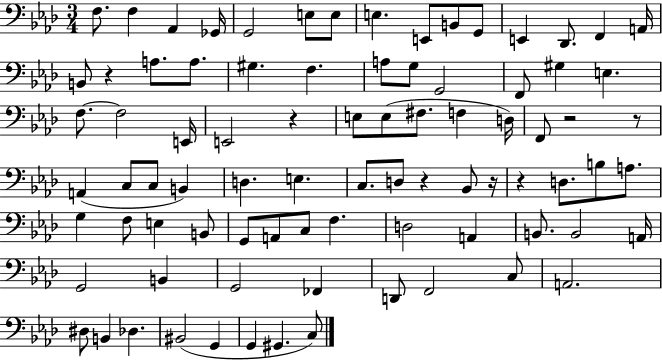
X:1
T:
M:3/4
L:1/8
K:Ab clef=bass
F,3/2 F,2 A,,2 _G,,/2 | G,,4 =E, =E, | =E,3 =E,, =B,, G,, | =E,,2 D,,3/2 F,,2 =A,,/2 |
=B,, z2 =A,3/2 =A,3/2 | ^G,3 F,3 | =A, G, G,,4 | F,, ^G,2 =E,3 |
F,3/2- F,4 =E,,/2 | =E,,4 z2 | =E, (=E, ^F,3/2 =F,2 =D,/2) | F,, z4 z |
(=A,,2 C, C, =B,,2) | =D,3 =E,3 | C,3/2 =D, z2 B,, z/2 | z2 =D,3/2 =B, =A,3/2 |
G,2 F, =E,2 =B,, | G,, =A,, C, F,3 | =D,4 =A,,2 | =B,,3/2 =B,,4 =A,,/2 |
G,,4 =B,,2 | G,,4 _F,,2 | =D,, F,,4 C, | =A,,6 |
^D, =B,,2 _D,3 | (^B,,4 G,,2 | G,,2 ^G,,3 C,) |]